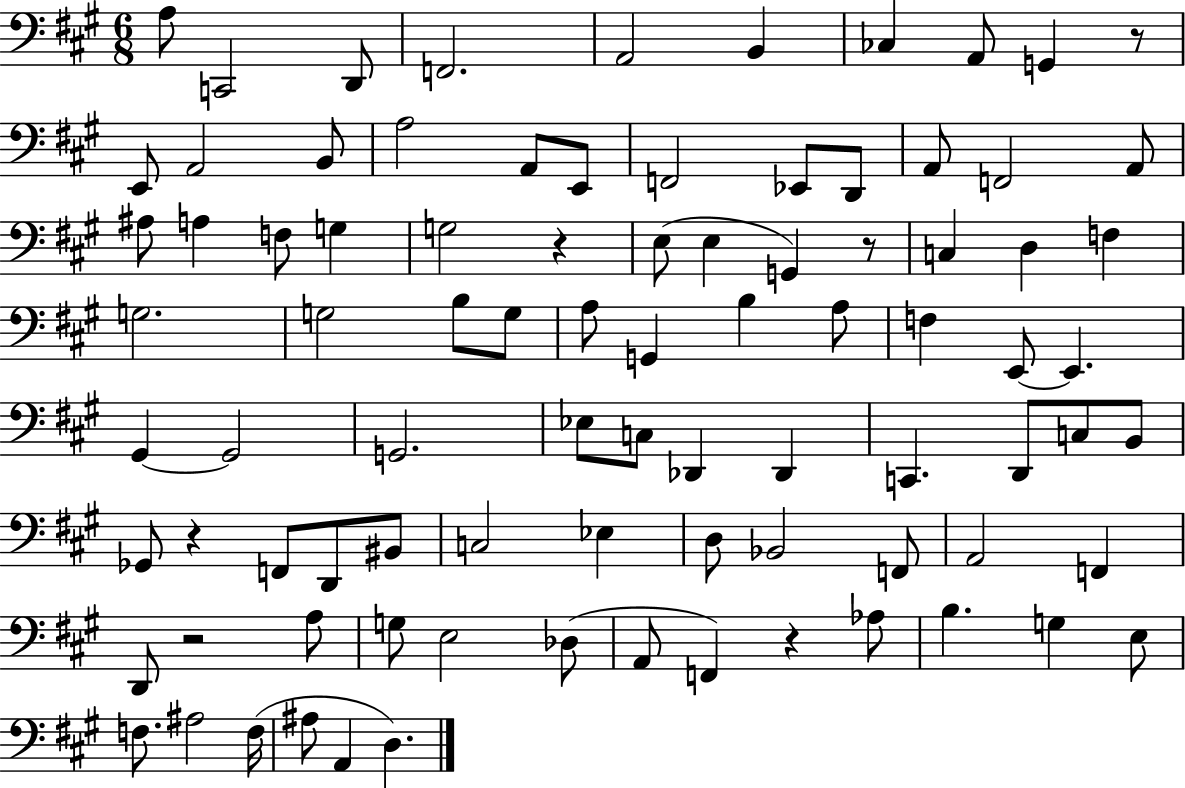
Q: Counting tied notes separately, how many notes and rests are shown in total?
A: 88